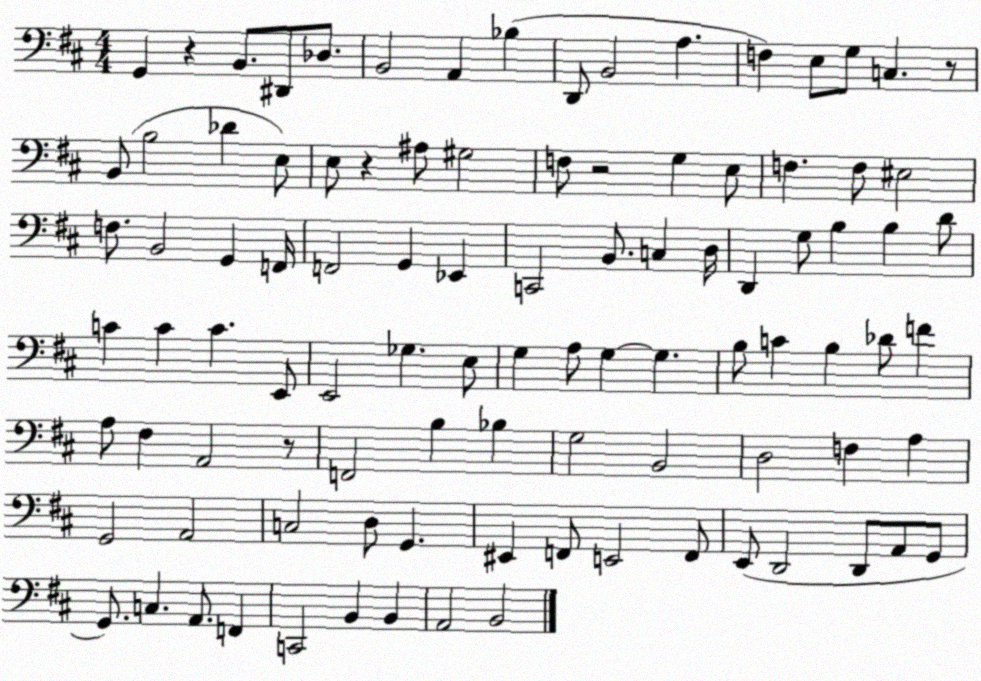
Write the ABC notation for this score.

X:1
T:
M:4/4
L:1/8
K:D clef=bass
G,,2 z2 B,,3/2 ^D,, _D,3/2 | B,,4 A,,2 (_B,2 | D,, B,,4 A,3 | =F,2) E, G, =C,3 z |
(B,, B,4 _D2 E,) | E, z2 ^A, ^G,4 | =F, z4 G,2 E, | =F,3 =F, ^E,4 |
=F,3/2 B,,4 G,,2 =F,,/2 | =F,,4 G,,2 _E,,2 | =C,,4 B,,3/2 =C,2 D,/2 | D,,2 G, B,2 B,2 D |
=C2 =C2 =C3 E,, | E,,4 _G,3 E, | G,2 A, G,2- G,3 | B, =C2 B,2 _D =F2 |
A, F,2 A,,4 z | =F,,4 B,2 _B,2 | G,4 B,,4 | D,4 =F,2 A,2 |
G,,4 A,,4 | =C,4 D, G,,3 | ^E,,2 =F,, =E,,4 =F,, | (E,, D,,4 D,, A,, G,, |
G,,3/2) =C,3 A,,3/2 =F,,2 | =C,,4 B,,2 B,,2 | A,,4 B,,4 |]